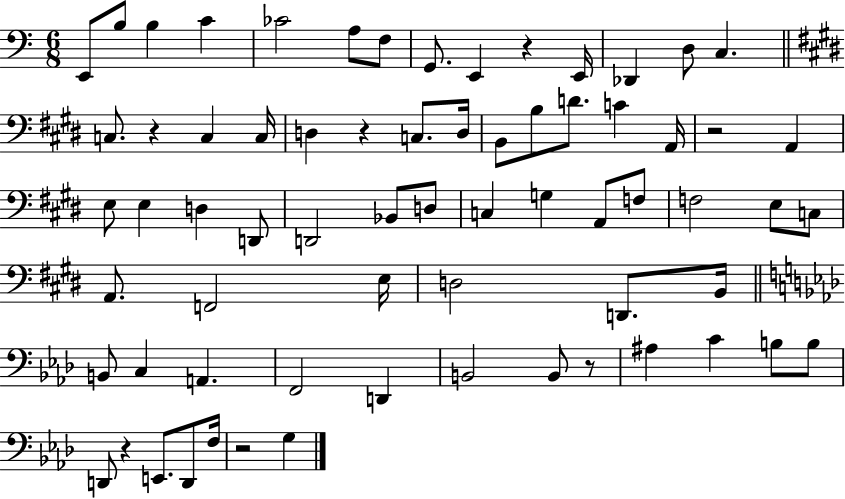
{
  \clef bass
  \numericTimeSignature
  \time 6/8
  \key c \major
  e,8 b8 b4 c'4 | ces'2 a8 f8 | g,8. e,4 r4 e,16 | des,4 d8 c4. | \break \bar "||" \break \key e \major c8. r4 c4 c16 | d4 r4 c8. d16 | b,8 b8 d'8. c'4 a,16 | r2 a,4 | \break e8 e4 d4 d,8 | d,2 bes,8 d8 | c4 g4 a,8 f8 | f2 e8 c8 | \break a,8. f,2 e16 | d2 d,8. b,16 | \bar "||" \break \key aes \major b,8 c4 a,4. | f,2 d,4 | b,2 b,8 r8 | ais4 c'4 b8 b8 | \break d,8 r4 e,8. d,8 f16 | r2 g4 | \bar "|."
}